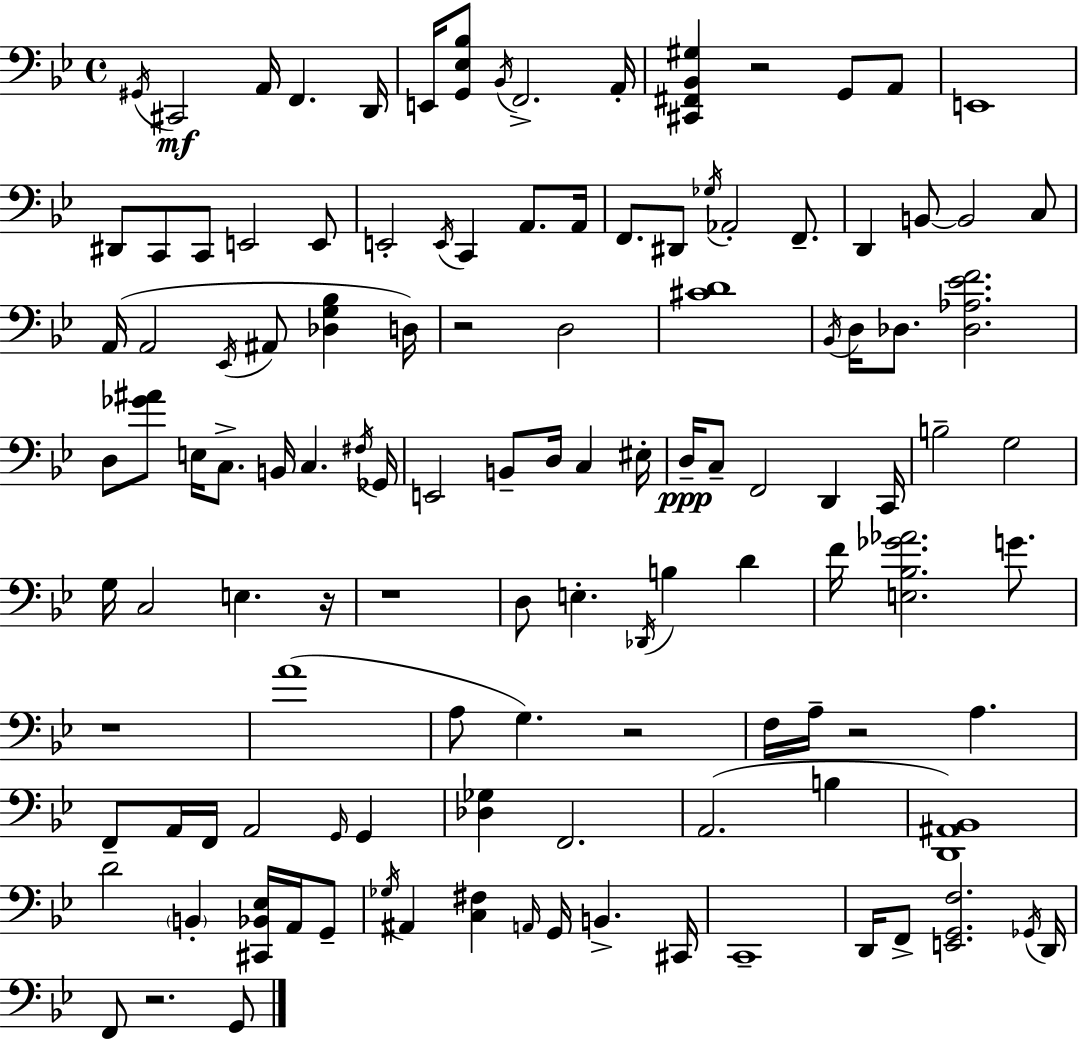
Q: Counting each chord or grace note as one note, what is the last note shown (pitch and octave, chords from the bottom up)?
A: G2